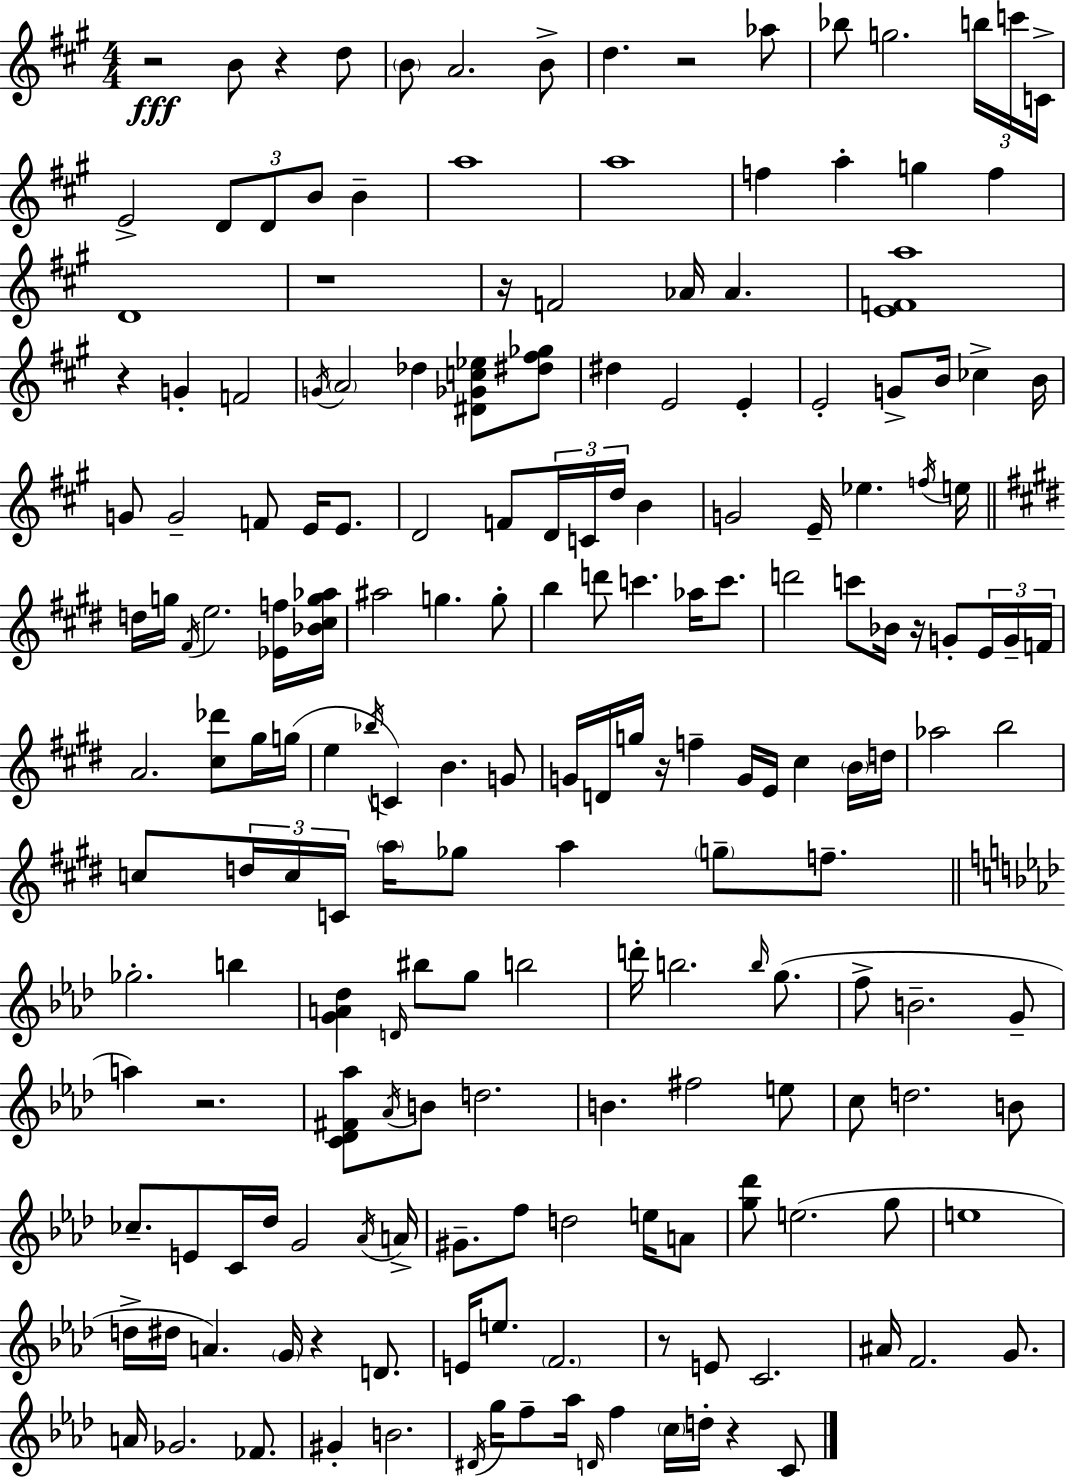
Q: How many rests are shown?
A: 12